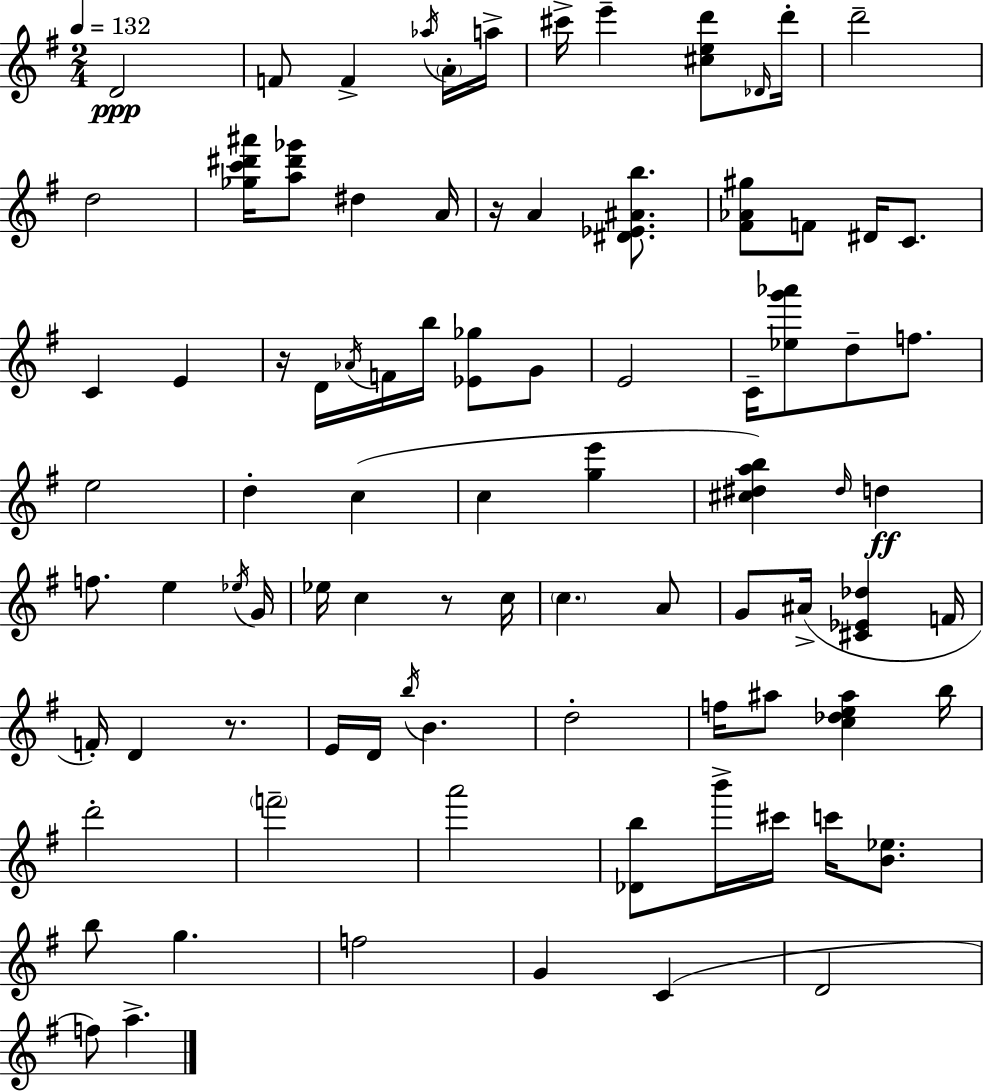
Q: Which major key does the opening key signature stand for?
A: G major